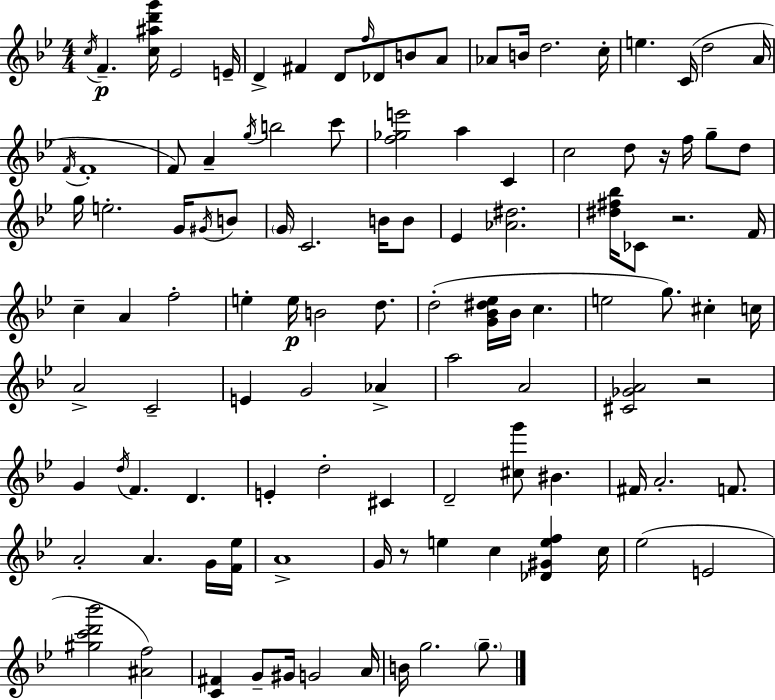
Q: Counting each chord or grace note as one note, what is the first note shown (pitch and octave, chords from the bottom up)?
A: C5